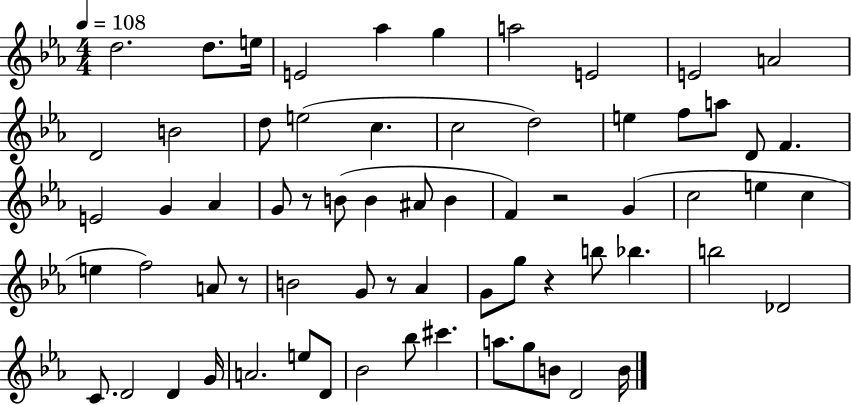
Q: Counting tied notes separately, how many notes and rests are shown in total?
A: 67